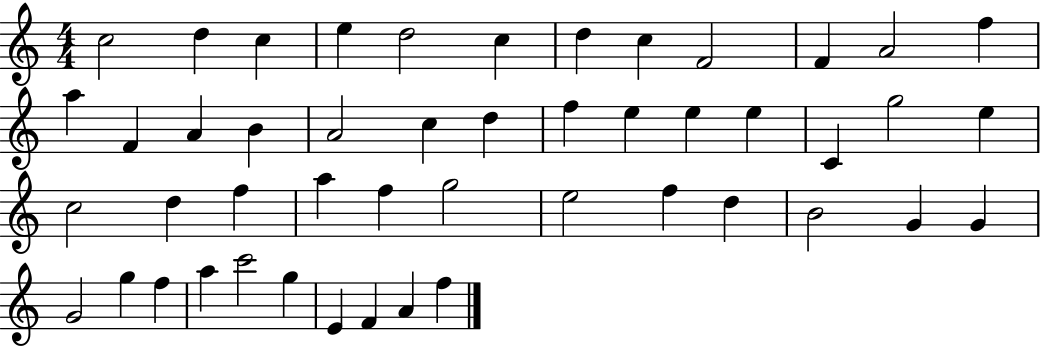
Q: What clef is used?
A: treble